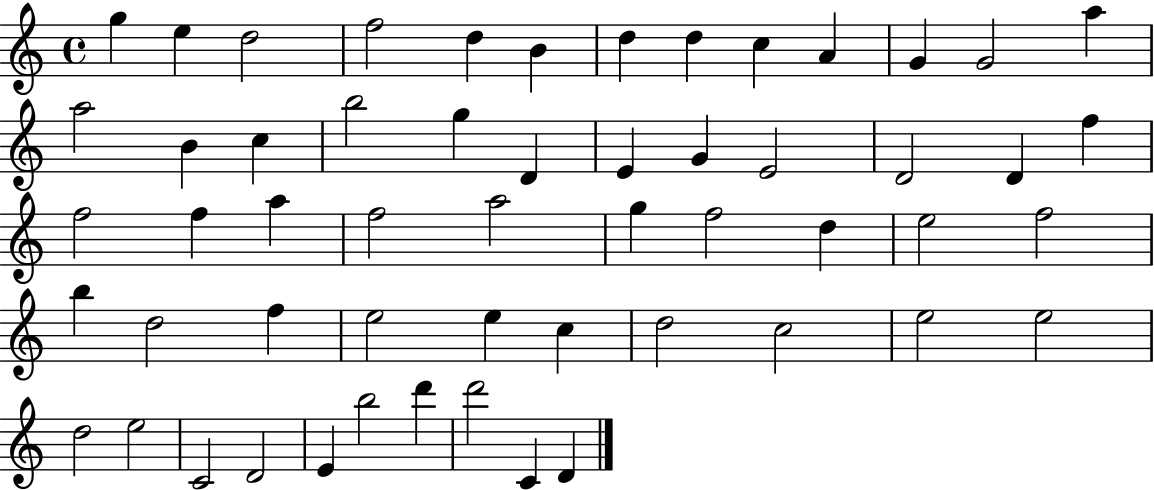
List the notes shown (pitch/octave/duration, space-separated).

G5/q E5/q D5/h F5/h D5/q B4/q D5/q D5/q C5/q A4/q G4/q G4/h A5/q A5/h B4/q C5/q B5/h G5/q D4/q E4/q G4/q E4/h D4/h D4/q F5/q F5/h F5/q A5/q F5/h A5/h G5/q F5/h D5/q E5/h F5/h B5/q D5/h F5/q E5/h E5/q C5/q D5/h C5/h E5/h E5/h D5/h E5/h C4/h D4/h E4/q B5/h D6/q D6/h C4/q D4/q